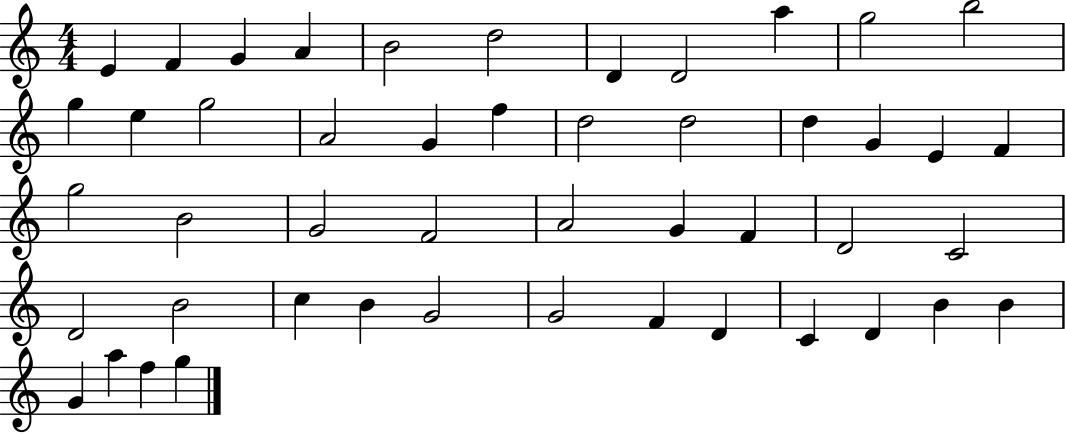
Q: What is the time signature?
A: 4/4